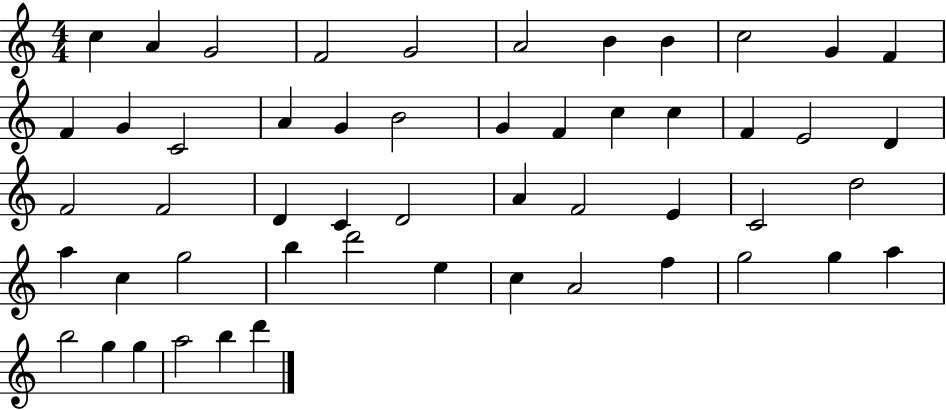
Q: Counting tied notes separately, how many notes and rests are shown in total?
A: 52